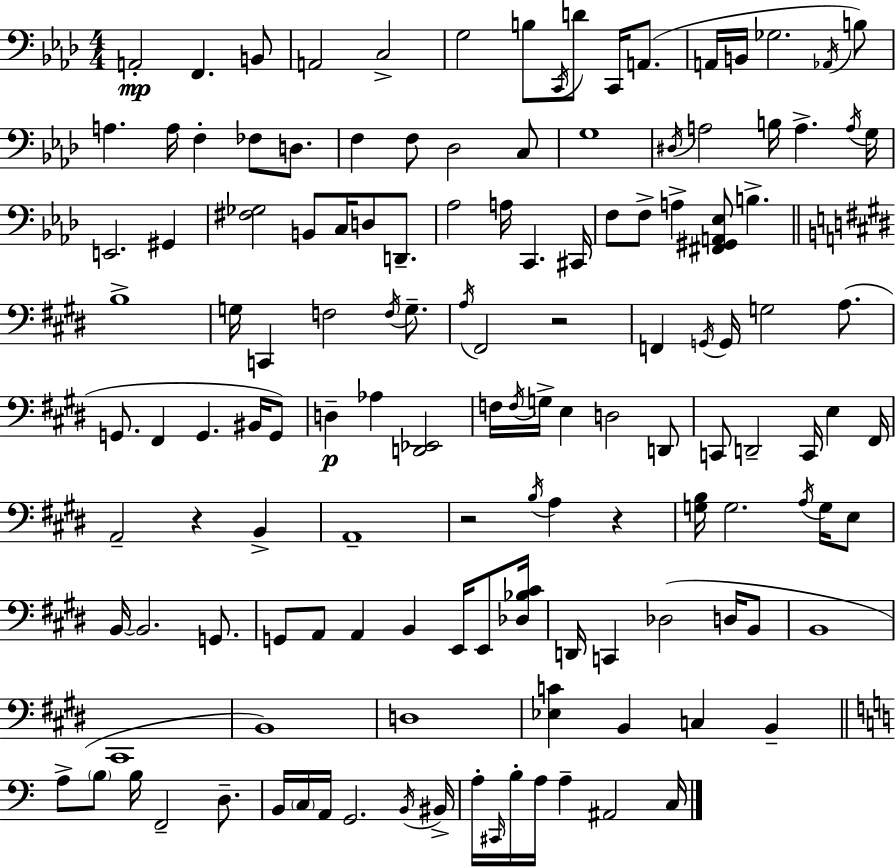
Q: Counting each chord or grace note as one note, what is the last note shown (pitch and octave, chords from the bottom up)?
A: C3